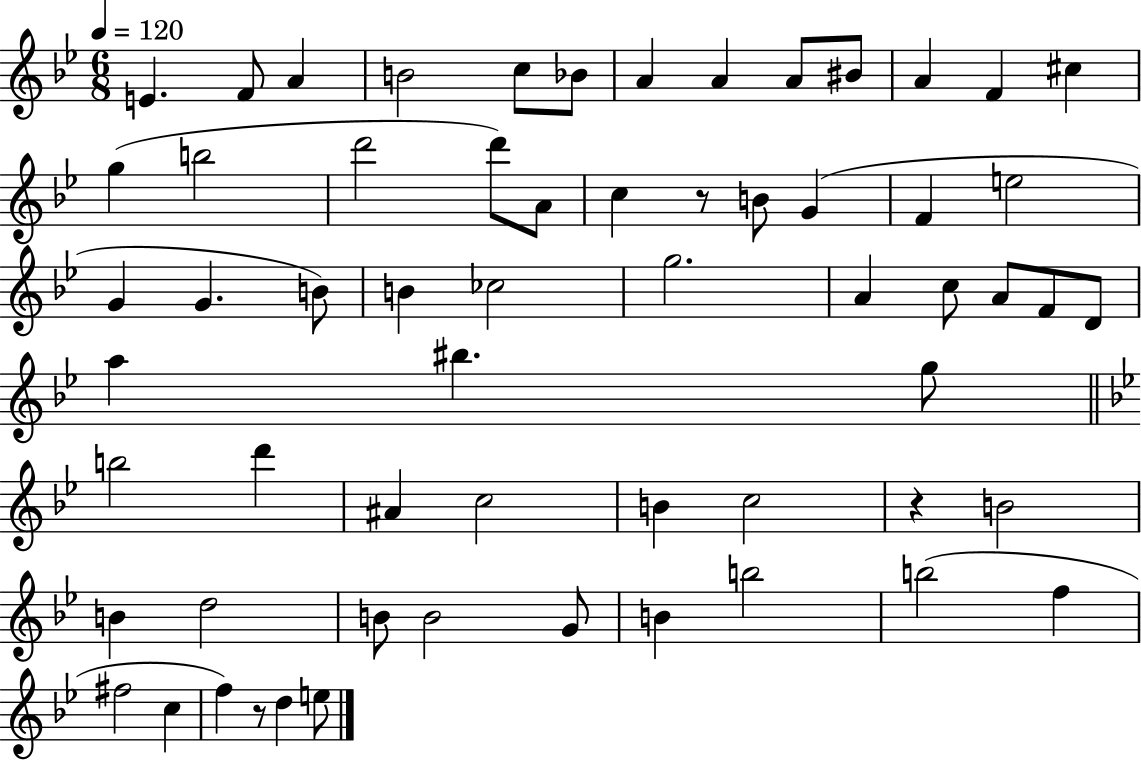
E4/q. F4/e A4/q B4/h C5/e Bb4/e A4/q A4/q A4/e B#4/e A4/q F4/q C#5/q G5/q B5/h D6/h D6/e A4/e C5/q R/e B4/e G4/q F4/q E5/h G4/q G4/q. B4/e B4/q Cb5/h G5/h. A4/q C5/e A4/e F4/e D4/e A5/q B#5/q. G5/e B5/h D6/q A#4/q C5/h B4/q C5/h R/q B4/h B4/q D5/h B4/e B4/h G4/e B4/q B5/h B5/h F5/q F#5/h C5/q F5/q R/e D5/q E5/e